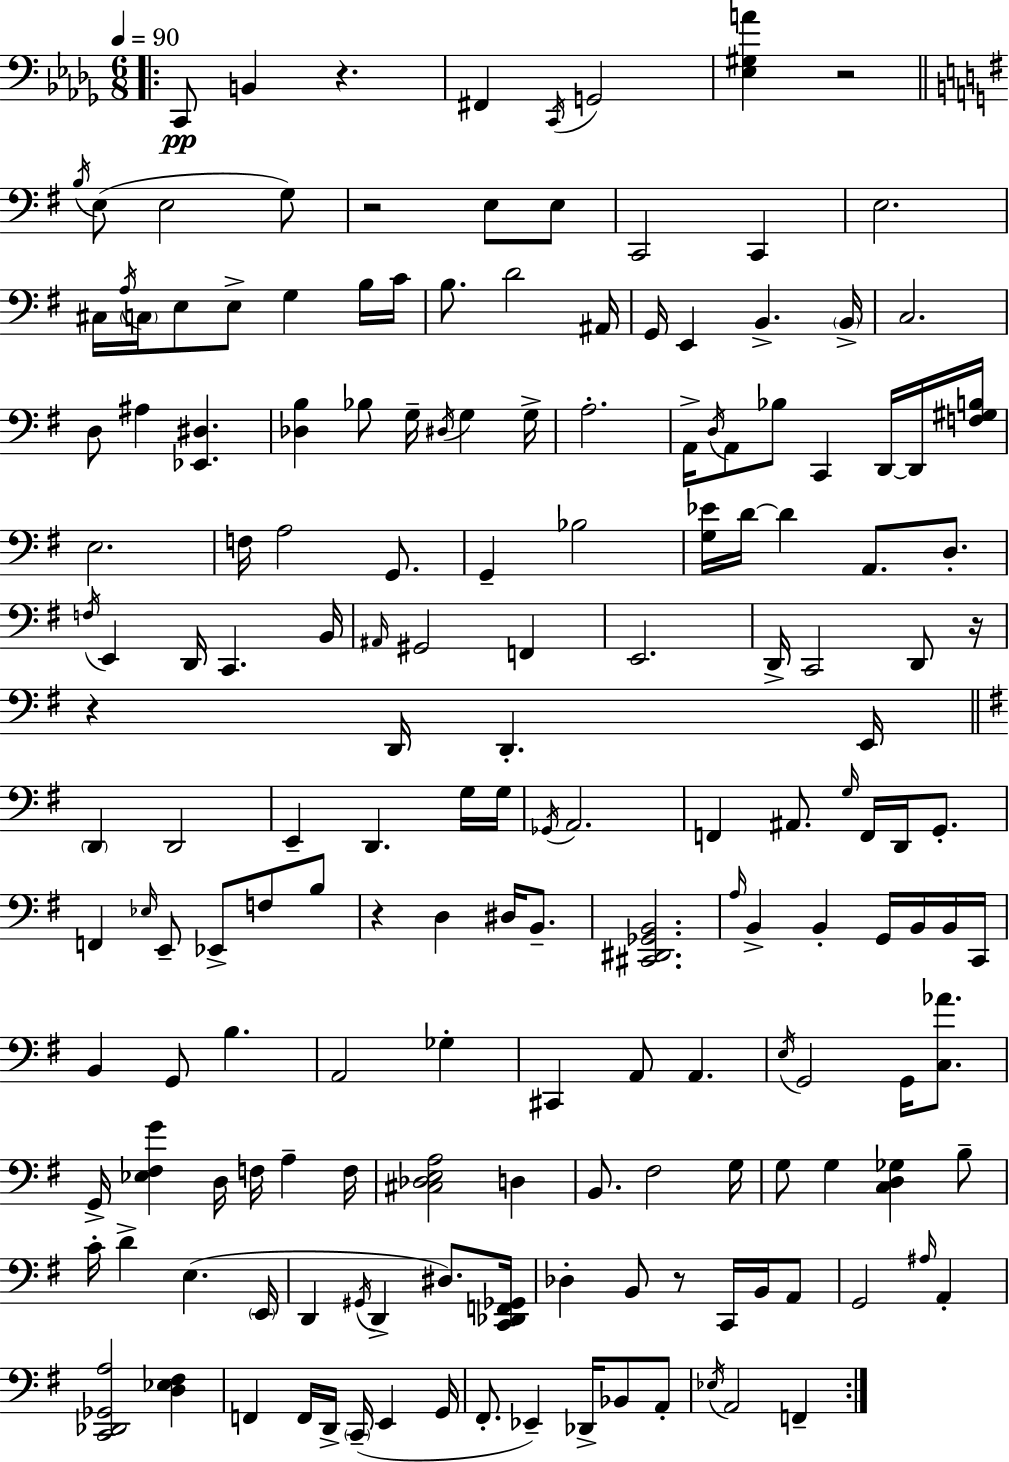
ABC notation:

X:1
T:
M:6/8
L:1/8
Q:1/4=90
K:Bbm clef=bass
|: !pp!C,, =B,,2 z3 | ^F,,2 {/C,,/2} =G,,4 | [E,^G,=A]2 z4 ||
K:G clef=bass
{/B,/2} (E, E,4 G,) | z4 E, E, | C,,4 C,,2 | E,6 |
^C,/2 {/A,/2} =C,/2 E, !accent!E, G,2 B,/2 =C/2 | B,3/2 D4 ^A,,/2 | G,,/2 E,,2 !accent!B,,3 !accent!B,,/2 | C,6 |
D, ^A,2 [_E,,^D,]3 | [_D,B,]2 _B, !tenuto!G,/2 {/^D,/2} G,2 !accent!G,/2 | .A,6 | !accent!A,,/2 {/D,/2} A,, _B, C,,2 D,,/2- D,,/2 [=F,^G,=B,]/2 |
E,6 | =F,/2 A,4 G,,3/2 | !tenuto!G,,2 _B,4 | [G,_E]/2 D/2- D2 A,,3/2 .D,3/2 |
{/=F,/2} E,,2 D,,/2 C,,3 B,,/2 | {^A,,/2} ^G,,4 =F,,2 | E,,6 | !accent!D,,/2 C,,4 D,, z/2 |
z2 D,,/2 .D,,3 E,,/2 ||
K:G clef=bass
D,,2 D,,4 | !tenuto!E,,2 D,,3 G,/2 G,/2 | {/_G,,/2} A,,6 | =F,,2 ^A,,3/2 {G,/2} =F,,/2 D,,/2 .G,,3/2 |
=F,,2 {_E,/2} !tenuto!=E,, !accent!_E,, =F, B, | z2 D,2 ^D,/2 !tenuto!B,,3/2 | [^C,,^D,,_G,,B,,]6 | {A,/2} !accent!B,,2 .B,,2 G,,/2 B,,/2 B,,/2 C,,/2 |
B,,2 G,, B,3 | A,,4 ._G,2 | ^C,,2 A,, A,,3 | {/E,/2} G,,4 G,,/2 [C,_A]3/2 |
!accent!G,,/2 [_E,F,G]2 D,/2 =F,/2 !tenuto!A,2 =F,/2 | [^C,_D,E,A,]4 =D,2 | B,,3/2 F,4 G,/2 | G, G,2 [C,D,_G,]2 !tenuto!B, |
.C/2 !accent!D2 (E,3 E,,/2 | D,,2 {/^G,,/2} !accent!D,,2 ^D,3/2) [C,,_D,,=F,,_G,,]/2 | ._D,2 B,, z C,,/2 B,,/2 A,, | G,,4 {^A,/2} .=A,,2 |
[C,,_D,,_G,,A,]4 [=D,_E,F,]2 | =F,,2 =F,,/2 !accent!D,,/2 (!tenuto!C,,/2 E,,2 G,,/2 | .F,,3/2 !tenuto!_E,,2) !accent!_D,,/2 _B,, .A,, | {/_E,/2} A,,4 !tenuto!=F,,2 :|